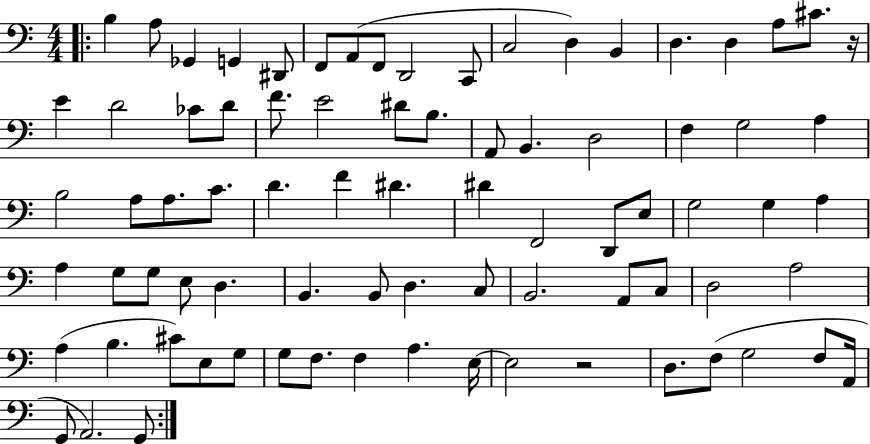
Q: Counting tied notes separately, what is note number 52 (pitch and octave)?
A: B2